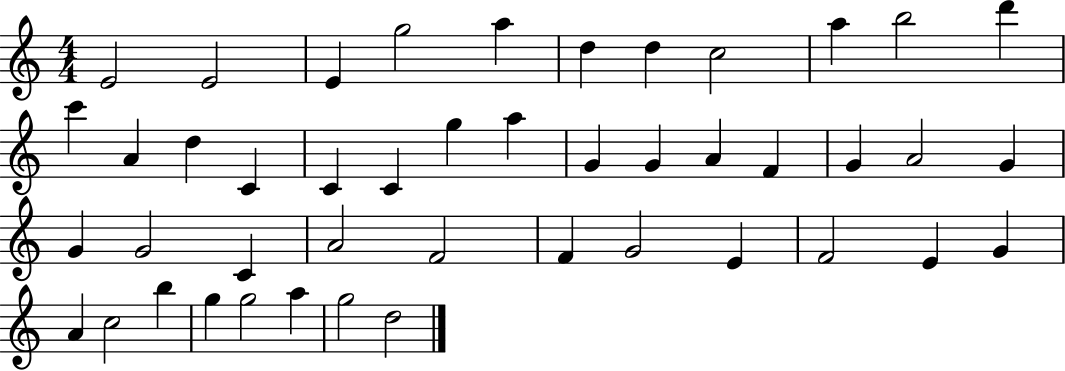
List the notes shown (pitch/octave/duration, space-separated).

E4/h E4/h E4/q G5/h A5/q D5/q D5/q C5/h A5/q B5/h D6/q C6/q A4/q D5/q C4/q C4/q C4/q G5/q A5/q G4/q G4/q A4/q F4/q G4/q A4/h G4/q G4/q G4/h C4/q A4/h F4/h F4/q G4/h E4/q F4/h E4/q G4/q A4/q C5/h B5/q G5/q G5/h A5/q G5/h D5/h